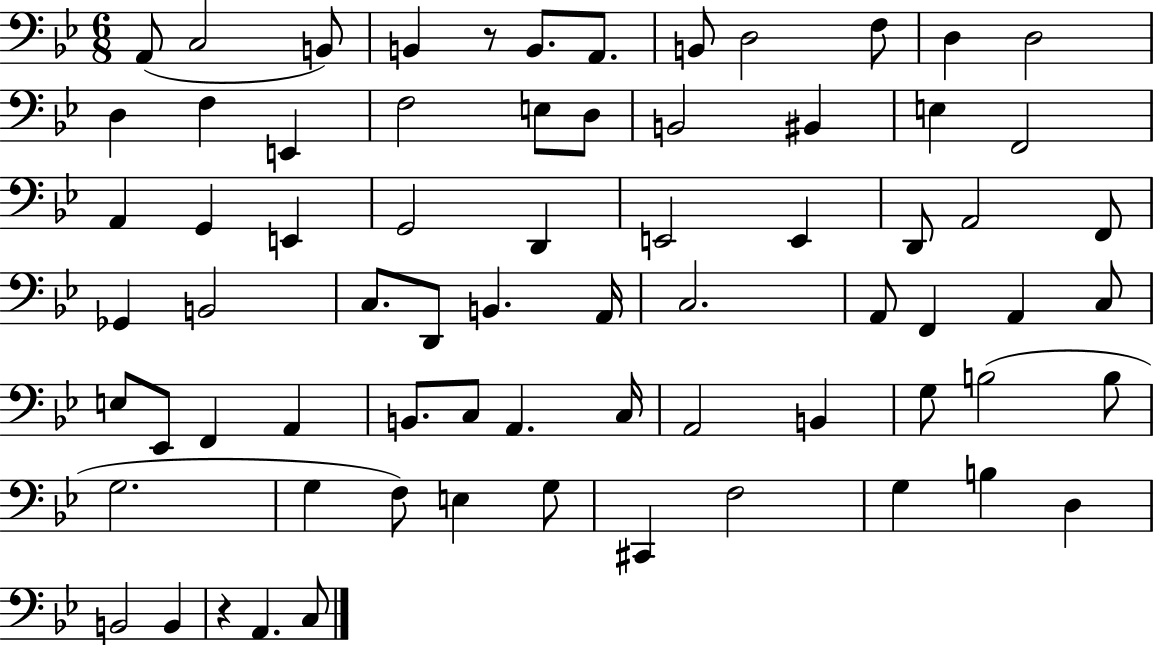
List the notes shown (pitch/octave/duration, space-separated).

A2/e C3/h B2/e B2/q R/e B2/e. A2/e. B2/e D3/h F3/e D3/q D3/h D3/q F3/q E2/q F3/h E3/e D3/e B2/h B#2/q E3/q F2/h A2/q G2/q E2/q G2/h D2/q E2/h E2/q D2/e A2/h F2/e Gb2/q B2/h C3/e. D2/e B2/q. A2/s C3/h. A2/e F2/q A2/q C3/e E3/e Eb2/e F2/q A2/q B2/e. C3/e A2/q. C3/s A2/h B2/q G3/e B3/h B3/e G3/h. G3/q F3/e E3/q G3/e C#2/q F3/h G3/q B3/q D3/q B2/h B2/q R/q A2/q. C3/e